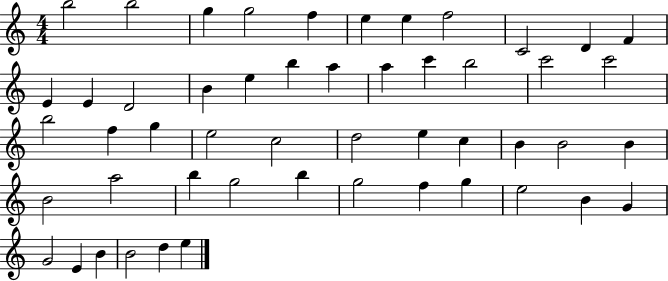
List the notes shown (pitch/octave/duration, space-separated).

B5/h B5/h G5/q G5/h F5/q E5/q E5/q F5/h C4/h D4/q F4/q E4/q E4/q D4/h B4/q E5/q B5/q A5/q A5/q C6/q B5/h C6/h C6/h B5/h F5/q G5/q E5/h C5/h D5/h E5/q C5/q B4/q B4/h B4/q B4/h A5/h B5/q G5/h B5/q G5/h F5/q G5/q E5/h B4/q G4/q G4/h E4/q B4/q B4/h D5/q E5/q